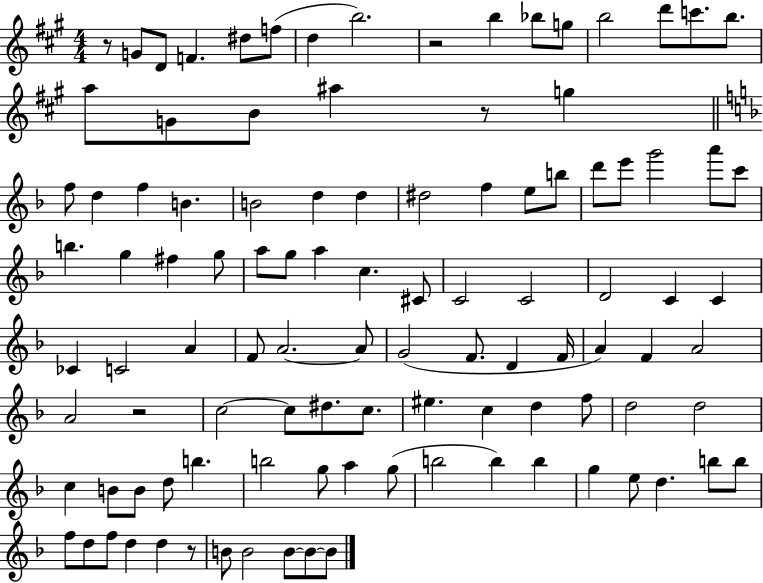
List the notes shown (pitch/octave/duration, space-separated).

R/e G4/e D4/e F4/q. D#5/e F5/e D5/q B5/h. R/h B5/q Bb5/e G5/e B5/h D6/e C6/e. B5/e. A5/e G4/e B4/e A#5/q R/e G5/q F5/e D5/q F5/q B4/q. B4/h D5/q D5/q D#5/h F5/q E5/e B5/e D6/e E6/e G6/h A6/e C6/e B5/q. G5/q F#5/q G5/e A5/e G5/e A5/q C5/q. C#4/e C4/h C4/h D4/h C4/q C4/q Cb4/q C4/h A4/q F4/e A4/h. A4/e G4/h F4/e. D4/q F4/s A4/q F4/q A4/h A4/h R/h C5/h C5/e D#5/e. C5/e. E#5/q. C5/q D5/q F5/e D5/h D5/h C5/q B4/e B4/e D5/e B5/q. B5/h G5/e A5/q G5/e B5/h B5/q B5/q G5/q E5/e D5/q. B5/e B5/e F5/e D5/e F5/e D5/q D5/q R/e B4/e B4/h B4/e B4/e B4/e